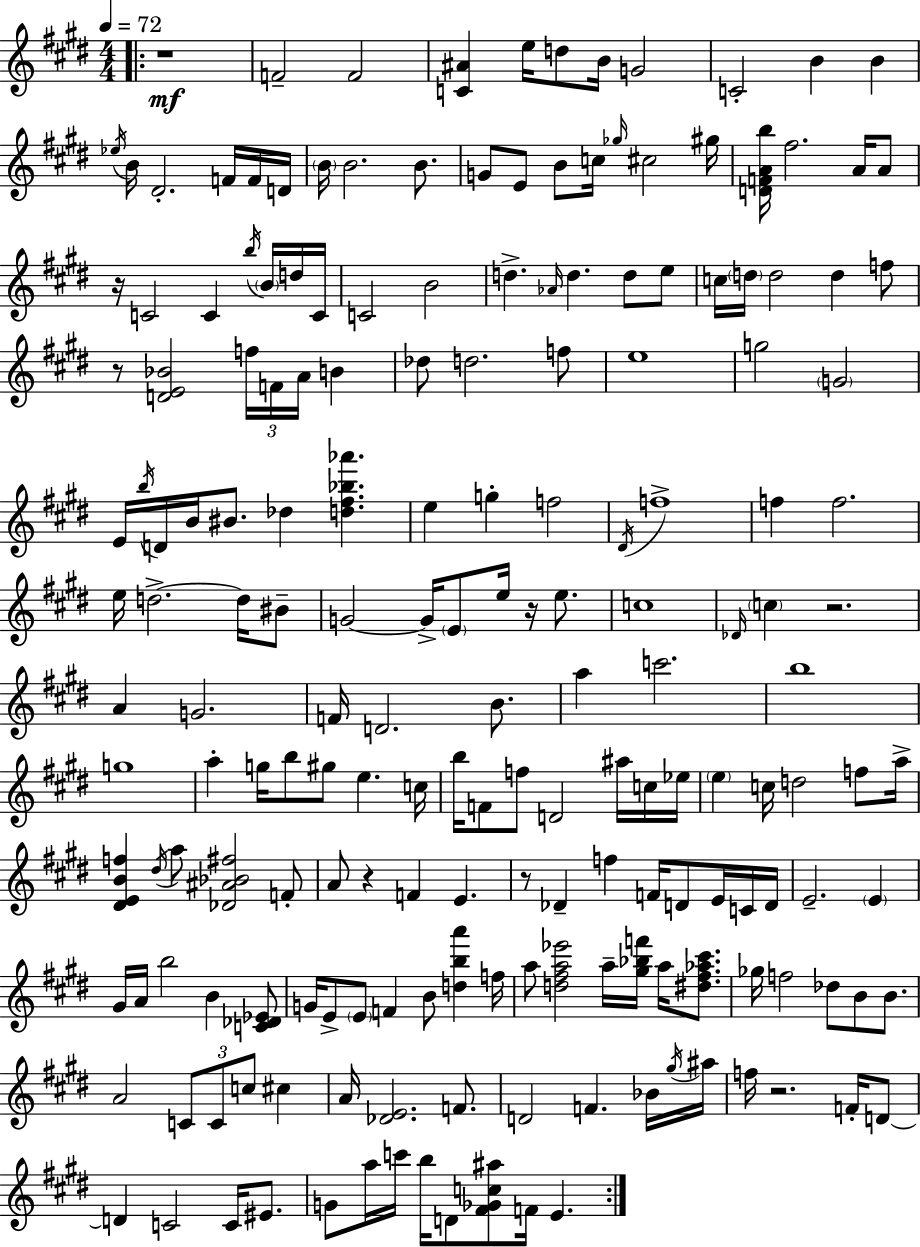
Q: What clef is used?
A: treble